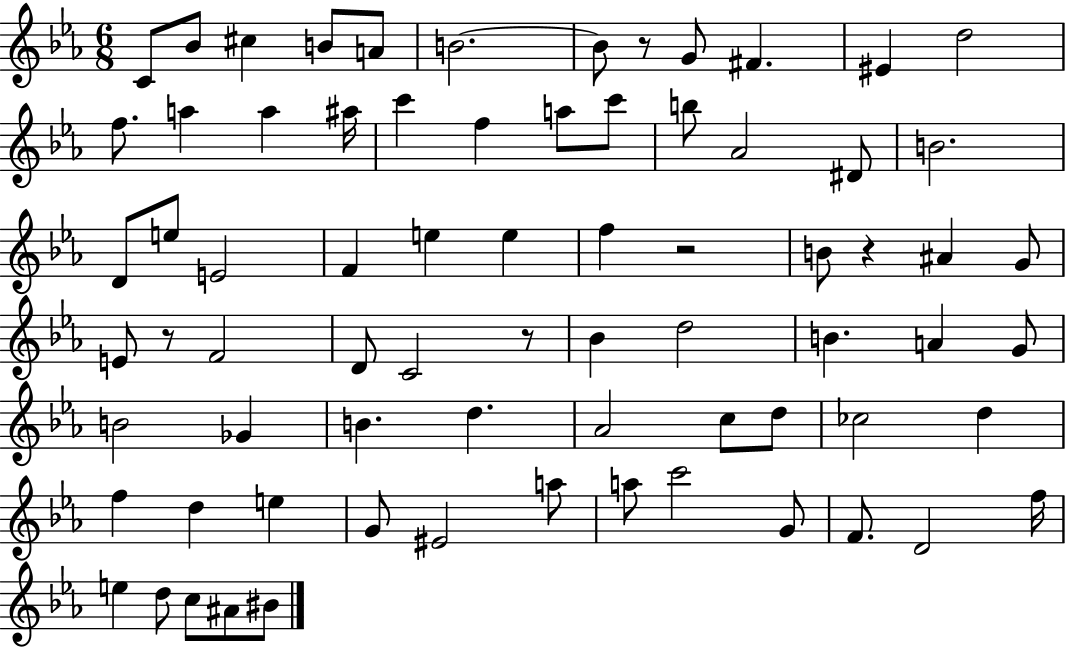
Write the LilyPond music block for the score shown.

{
  \clef treble
  \numericTimeSignature
  \time 6/8
  \key ees \major
  c'8 bes'8 cis''4 b'8 a'8 | b'2.~ | b'8 r8 g'8 fis'4. | eis'4 d''2 | \break f''8. a''4 a''4 ais''16 | c'''4 f''4 a''8 c'''8 | b''8 aes'2 dis'8 | b'2. | \break d'8 e''8 e'2 | f'4 e''4 e''4 | f''4 r2 | b'8 r4 ais'4 g'8 | \break e'8 r8 f'2 | d'8 c'2 r8 | bes'4 d''2 | b'4. a'4 g'8 | \break b'2 ges'4 | b'4. d''4. | aes'2 c''8 d''8 | ces''2 d''4 | \break f''4 d''4 e''4 | g'8 eis'2 a''8 | a''8 c'''2 g'8 | f'8. d'2 f''16 | \break e''4 d''8 c''8 ais'8 bis'8 | \bar "|."
}